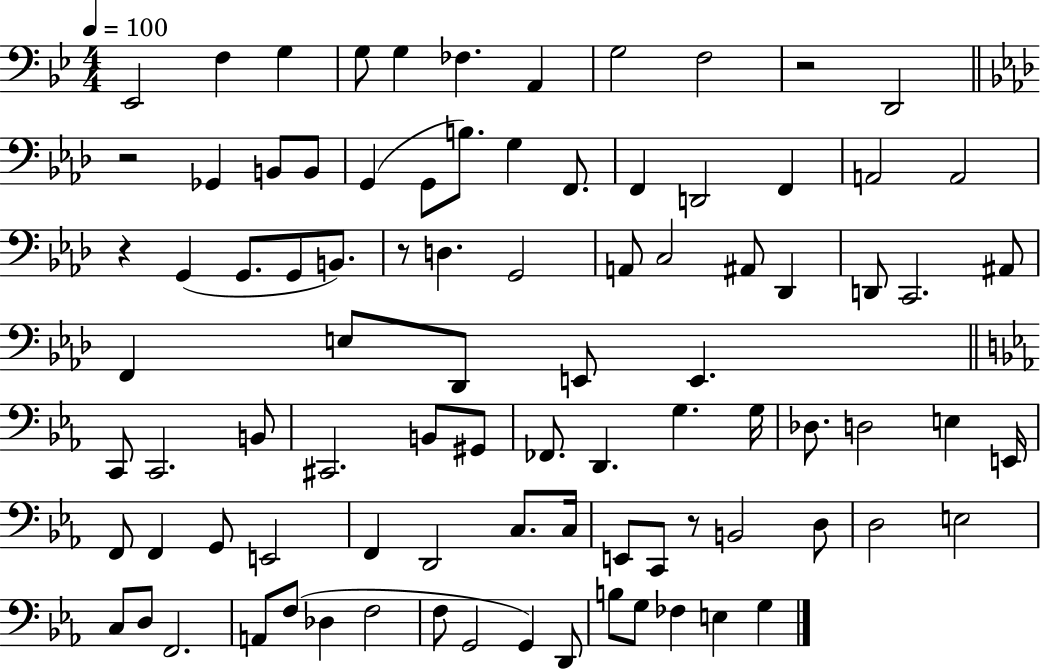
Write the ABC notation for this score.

X:1
T:
M:4/4
L:1/8
Q:1/4=100
K:Bb clef=bass
E,,4 F,2 G,2 | G, G,2 _F,3 A,,2 | G,4 F,4 | z4 D,,4 ||
K:Fm clef=bass
z4 _G,,2 =B,, =B,, | (G,,2 G,, =B,3/2) G,2 F,,3/2 | F,,2 =D,,4 F,,2 | =A,,4 =A,,4 |
z2 (G,,2 G,,3/2 G,, =B,,3/2) | z =D,3 G,,4 | =A,, C,4 ^A,, D,,2 | =D,, C,,6 ^A,, |
F,,2 =E, D,, =E,, =E,,3 ||
K:Eb clef=bass
C,, C,,6 =B,, | ^C,,6 =B,, ^G,, | _F,,3/2 D,,3 G,3 G,/2 | _D,3/2 =D,4 =E,2 =E,,/2 |
F,, F,,2 G,, =E,,4 | F,,2 D,,4 C,3/2 C,/2 | =E,, C,, z =B,,4 D, | D,4 =E,4 |
C, D, F,,6 | =A,, (F, _D,2 F,4 | F, G,,4 G,,2) D,, | =B, G, _F,2 =E,2 G,2 |]